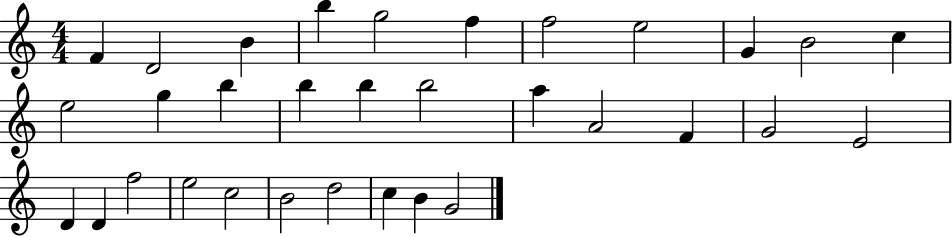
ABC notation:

X:1
T:
M:4/4
L:1/8
K:C
F2 D4 B2 | b2 g4 f2 | f4 e4 | G2 B4 c2 |
e4 g2 b2 | b2 b2 b4 | a2 A4 F2 | G4 E4 |
D2 D2 f4 | e4 c4 | B4 d4 | c2 B2 G4 |]